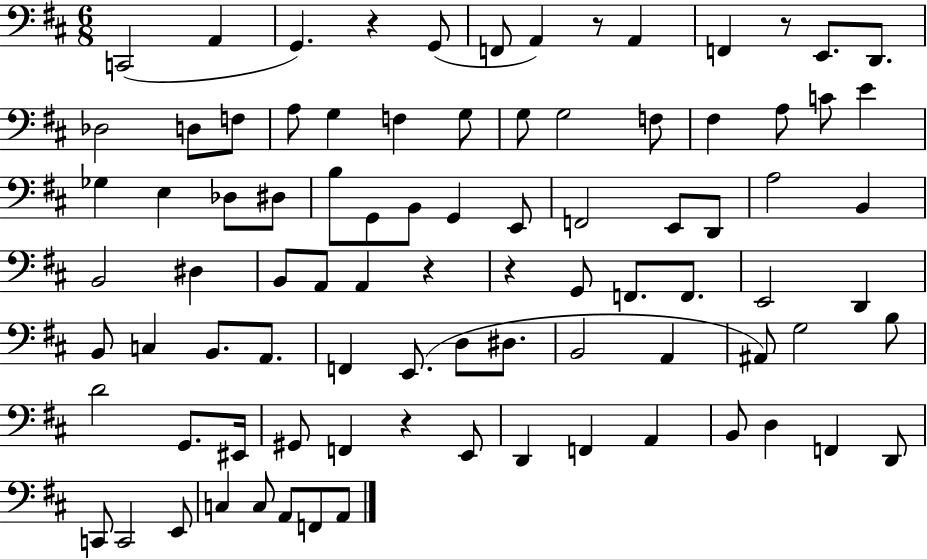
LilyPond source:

{
  \clef bass
  \numericTimeSignature
  \time 6/8
  \key d \major
  c,2( a,4 | g,4.) r4 g,8( | f,8 a,4) r8 a,4 | f,4 r8 e,8. d,8. | \break des2 d8 f8 | a8 g4 f4 g8 | g8 g2 f8 | fis4 a8 c'8 e'4 | \break ges4 e4 des8 dis8 | b8 g,8 b,8 g,4 e,8 | f,2 e,8 d,8 | a2 b,4 | \break b,2 dis4 | b,8 a,8 a,4 r4 | r4 g,8 f,8. f,8. | e,2 d,4 | \break b,8 c4 b,8. a,8. | f,4 e,8.( d8 dis8. | b,2 a,4 | ais,8) g2 b8 | \break d'2 g,8. eis,16 | gis,8 f,4 r4 e,8 | d,4 f,4 a,4 | b,8 d4 f,4 d,8 | \break c,8 c,2 e,8 | c4 c8 a,8 f,8 a,8 | \bar "|."
}